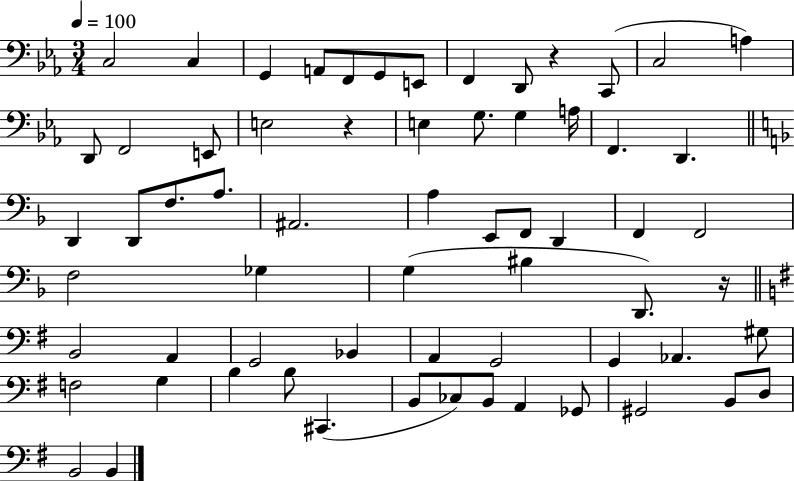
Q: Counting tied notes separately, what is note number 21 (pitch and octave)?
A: F2